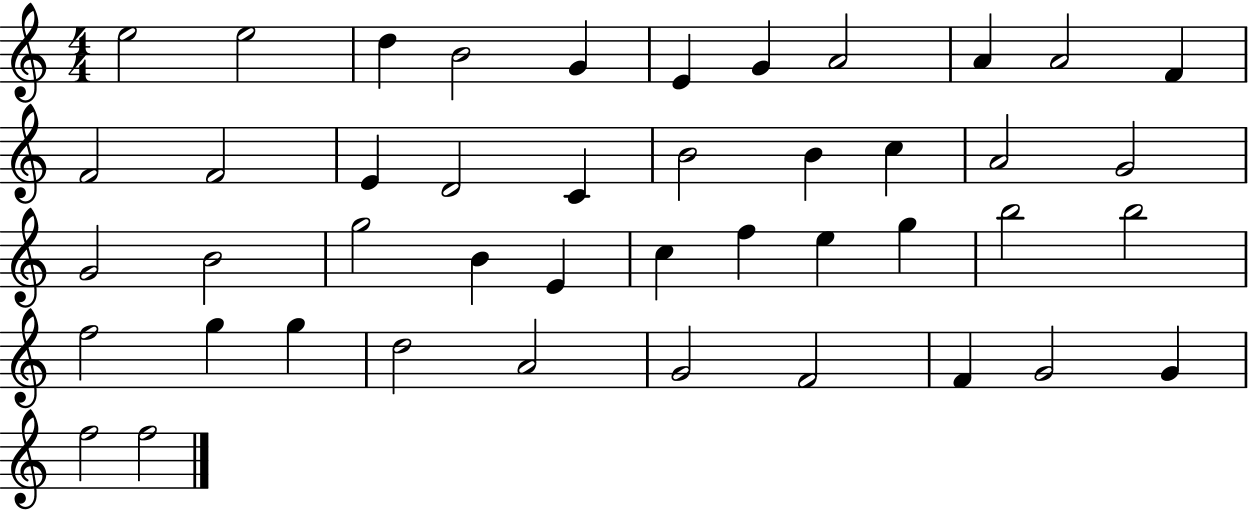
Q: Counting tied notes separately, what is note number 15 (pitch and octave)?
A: D4